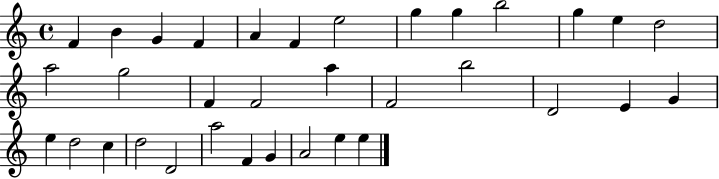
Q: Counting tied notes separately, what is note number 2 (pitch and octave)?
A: B4